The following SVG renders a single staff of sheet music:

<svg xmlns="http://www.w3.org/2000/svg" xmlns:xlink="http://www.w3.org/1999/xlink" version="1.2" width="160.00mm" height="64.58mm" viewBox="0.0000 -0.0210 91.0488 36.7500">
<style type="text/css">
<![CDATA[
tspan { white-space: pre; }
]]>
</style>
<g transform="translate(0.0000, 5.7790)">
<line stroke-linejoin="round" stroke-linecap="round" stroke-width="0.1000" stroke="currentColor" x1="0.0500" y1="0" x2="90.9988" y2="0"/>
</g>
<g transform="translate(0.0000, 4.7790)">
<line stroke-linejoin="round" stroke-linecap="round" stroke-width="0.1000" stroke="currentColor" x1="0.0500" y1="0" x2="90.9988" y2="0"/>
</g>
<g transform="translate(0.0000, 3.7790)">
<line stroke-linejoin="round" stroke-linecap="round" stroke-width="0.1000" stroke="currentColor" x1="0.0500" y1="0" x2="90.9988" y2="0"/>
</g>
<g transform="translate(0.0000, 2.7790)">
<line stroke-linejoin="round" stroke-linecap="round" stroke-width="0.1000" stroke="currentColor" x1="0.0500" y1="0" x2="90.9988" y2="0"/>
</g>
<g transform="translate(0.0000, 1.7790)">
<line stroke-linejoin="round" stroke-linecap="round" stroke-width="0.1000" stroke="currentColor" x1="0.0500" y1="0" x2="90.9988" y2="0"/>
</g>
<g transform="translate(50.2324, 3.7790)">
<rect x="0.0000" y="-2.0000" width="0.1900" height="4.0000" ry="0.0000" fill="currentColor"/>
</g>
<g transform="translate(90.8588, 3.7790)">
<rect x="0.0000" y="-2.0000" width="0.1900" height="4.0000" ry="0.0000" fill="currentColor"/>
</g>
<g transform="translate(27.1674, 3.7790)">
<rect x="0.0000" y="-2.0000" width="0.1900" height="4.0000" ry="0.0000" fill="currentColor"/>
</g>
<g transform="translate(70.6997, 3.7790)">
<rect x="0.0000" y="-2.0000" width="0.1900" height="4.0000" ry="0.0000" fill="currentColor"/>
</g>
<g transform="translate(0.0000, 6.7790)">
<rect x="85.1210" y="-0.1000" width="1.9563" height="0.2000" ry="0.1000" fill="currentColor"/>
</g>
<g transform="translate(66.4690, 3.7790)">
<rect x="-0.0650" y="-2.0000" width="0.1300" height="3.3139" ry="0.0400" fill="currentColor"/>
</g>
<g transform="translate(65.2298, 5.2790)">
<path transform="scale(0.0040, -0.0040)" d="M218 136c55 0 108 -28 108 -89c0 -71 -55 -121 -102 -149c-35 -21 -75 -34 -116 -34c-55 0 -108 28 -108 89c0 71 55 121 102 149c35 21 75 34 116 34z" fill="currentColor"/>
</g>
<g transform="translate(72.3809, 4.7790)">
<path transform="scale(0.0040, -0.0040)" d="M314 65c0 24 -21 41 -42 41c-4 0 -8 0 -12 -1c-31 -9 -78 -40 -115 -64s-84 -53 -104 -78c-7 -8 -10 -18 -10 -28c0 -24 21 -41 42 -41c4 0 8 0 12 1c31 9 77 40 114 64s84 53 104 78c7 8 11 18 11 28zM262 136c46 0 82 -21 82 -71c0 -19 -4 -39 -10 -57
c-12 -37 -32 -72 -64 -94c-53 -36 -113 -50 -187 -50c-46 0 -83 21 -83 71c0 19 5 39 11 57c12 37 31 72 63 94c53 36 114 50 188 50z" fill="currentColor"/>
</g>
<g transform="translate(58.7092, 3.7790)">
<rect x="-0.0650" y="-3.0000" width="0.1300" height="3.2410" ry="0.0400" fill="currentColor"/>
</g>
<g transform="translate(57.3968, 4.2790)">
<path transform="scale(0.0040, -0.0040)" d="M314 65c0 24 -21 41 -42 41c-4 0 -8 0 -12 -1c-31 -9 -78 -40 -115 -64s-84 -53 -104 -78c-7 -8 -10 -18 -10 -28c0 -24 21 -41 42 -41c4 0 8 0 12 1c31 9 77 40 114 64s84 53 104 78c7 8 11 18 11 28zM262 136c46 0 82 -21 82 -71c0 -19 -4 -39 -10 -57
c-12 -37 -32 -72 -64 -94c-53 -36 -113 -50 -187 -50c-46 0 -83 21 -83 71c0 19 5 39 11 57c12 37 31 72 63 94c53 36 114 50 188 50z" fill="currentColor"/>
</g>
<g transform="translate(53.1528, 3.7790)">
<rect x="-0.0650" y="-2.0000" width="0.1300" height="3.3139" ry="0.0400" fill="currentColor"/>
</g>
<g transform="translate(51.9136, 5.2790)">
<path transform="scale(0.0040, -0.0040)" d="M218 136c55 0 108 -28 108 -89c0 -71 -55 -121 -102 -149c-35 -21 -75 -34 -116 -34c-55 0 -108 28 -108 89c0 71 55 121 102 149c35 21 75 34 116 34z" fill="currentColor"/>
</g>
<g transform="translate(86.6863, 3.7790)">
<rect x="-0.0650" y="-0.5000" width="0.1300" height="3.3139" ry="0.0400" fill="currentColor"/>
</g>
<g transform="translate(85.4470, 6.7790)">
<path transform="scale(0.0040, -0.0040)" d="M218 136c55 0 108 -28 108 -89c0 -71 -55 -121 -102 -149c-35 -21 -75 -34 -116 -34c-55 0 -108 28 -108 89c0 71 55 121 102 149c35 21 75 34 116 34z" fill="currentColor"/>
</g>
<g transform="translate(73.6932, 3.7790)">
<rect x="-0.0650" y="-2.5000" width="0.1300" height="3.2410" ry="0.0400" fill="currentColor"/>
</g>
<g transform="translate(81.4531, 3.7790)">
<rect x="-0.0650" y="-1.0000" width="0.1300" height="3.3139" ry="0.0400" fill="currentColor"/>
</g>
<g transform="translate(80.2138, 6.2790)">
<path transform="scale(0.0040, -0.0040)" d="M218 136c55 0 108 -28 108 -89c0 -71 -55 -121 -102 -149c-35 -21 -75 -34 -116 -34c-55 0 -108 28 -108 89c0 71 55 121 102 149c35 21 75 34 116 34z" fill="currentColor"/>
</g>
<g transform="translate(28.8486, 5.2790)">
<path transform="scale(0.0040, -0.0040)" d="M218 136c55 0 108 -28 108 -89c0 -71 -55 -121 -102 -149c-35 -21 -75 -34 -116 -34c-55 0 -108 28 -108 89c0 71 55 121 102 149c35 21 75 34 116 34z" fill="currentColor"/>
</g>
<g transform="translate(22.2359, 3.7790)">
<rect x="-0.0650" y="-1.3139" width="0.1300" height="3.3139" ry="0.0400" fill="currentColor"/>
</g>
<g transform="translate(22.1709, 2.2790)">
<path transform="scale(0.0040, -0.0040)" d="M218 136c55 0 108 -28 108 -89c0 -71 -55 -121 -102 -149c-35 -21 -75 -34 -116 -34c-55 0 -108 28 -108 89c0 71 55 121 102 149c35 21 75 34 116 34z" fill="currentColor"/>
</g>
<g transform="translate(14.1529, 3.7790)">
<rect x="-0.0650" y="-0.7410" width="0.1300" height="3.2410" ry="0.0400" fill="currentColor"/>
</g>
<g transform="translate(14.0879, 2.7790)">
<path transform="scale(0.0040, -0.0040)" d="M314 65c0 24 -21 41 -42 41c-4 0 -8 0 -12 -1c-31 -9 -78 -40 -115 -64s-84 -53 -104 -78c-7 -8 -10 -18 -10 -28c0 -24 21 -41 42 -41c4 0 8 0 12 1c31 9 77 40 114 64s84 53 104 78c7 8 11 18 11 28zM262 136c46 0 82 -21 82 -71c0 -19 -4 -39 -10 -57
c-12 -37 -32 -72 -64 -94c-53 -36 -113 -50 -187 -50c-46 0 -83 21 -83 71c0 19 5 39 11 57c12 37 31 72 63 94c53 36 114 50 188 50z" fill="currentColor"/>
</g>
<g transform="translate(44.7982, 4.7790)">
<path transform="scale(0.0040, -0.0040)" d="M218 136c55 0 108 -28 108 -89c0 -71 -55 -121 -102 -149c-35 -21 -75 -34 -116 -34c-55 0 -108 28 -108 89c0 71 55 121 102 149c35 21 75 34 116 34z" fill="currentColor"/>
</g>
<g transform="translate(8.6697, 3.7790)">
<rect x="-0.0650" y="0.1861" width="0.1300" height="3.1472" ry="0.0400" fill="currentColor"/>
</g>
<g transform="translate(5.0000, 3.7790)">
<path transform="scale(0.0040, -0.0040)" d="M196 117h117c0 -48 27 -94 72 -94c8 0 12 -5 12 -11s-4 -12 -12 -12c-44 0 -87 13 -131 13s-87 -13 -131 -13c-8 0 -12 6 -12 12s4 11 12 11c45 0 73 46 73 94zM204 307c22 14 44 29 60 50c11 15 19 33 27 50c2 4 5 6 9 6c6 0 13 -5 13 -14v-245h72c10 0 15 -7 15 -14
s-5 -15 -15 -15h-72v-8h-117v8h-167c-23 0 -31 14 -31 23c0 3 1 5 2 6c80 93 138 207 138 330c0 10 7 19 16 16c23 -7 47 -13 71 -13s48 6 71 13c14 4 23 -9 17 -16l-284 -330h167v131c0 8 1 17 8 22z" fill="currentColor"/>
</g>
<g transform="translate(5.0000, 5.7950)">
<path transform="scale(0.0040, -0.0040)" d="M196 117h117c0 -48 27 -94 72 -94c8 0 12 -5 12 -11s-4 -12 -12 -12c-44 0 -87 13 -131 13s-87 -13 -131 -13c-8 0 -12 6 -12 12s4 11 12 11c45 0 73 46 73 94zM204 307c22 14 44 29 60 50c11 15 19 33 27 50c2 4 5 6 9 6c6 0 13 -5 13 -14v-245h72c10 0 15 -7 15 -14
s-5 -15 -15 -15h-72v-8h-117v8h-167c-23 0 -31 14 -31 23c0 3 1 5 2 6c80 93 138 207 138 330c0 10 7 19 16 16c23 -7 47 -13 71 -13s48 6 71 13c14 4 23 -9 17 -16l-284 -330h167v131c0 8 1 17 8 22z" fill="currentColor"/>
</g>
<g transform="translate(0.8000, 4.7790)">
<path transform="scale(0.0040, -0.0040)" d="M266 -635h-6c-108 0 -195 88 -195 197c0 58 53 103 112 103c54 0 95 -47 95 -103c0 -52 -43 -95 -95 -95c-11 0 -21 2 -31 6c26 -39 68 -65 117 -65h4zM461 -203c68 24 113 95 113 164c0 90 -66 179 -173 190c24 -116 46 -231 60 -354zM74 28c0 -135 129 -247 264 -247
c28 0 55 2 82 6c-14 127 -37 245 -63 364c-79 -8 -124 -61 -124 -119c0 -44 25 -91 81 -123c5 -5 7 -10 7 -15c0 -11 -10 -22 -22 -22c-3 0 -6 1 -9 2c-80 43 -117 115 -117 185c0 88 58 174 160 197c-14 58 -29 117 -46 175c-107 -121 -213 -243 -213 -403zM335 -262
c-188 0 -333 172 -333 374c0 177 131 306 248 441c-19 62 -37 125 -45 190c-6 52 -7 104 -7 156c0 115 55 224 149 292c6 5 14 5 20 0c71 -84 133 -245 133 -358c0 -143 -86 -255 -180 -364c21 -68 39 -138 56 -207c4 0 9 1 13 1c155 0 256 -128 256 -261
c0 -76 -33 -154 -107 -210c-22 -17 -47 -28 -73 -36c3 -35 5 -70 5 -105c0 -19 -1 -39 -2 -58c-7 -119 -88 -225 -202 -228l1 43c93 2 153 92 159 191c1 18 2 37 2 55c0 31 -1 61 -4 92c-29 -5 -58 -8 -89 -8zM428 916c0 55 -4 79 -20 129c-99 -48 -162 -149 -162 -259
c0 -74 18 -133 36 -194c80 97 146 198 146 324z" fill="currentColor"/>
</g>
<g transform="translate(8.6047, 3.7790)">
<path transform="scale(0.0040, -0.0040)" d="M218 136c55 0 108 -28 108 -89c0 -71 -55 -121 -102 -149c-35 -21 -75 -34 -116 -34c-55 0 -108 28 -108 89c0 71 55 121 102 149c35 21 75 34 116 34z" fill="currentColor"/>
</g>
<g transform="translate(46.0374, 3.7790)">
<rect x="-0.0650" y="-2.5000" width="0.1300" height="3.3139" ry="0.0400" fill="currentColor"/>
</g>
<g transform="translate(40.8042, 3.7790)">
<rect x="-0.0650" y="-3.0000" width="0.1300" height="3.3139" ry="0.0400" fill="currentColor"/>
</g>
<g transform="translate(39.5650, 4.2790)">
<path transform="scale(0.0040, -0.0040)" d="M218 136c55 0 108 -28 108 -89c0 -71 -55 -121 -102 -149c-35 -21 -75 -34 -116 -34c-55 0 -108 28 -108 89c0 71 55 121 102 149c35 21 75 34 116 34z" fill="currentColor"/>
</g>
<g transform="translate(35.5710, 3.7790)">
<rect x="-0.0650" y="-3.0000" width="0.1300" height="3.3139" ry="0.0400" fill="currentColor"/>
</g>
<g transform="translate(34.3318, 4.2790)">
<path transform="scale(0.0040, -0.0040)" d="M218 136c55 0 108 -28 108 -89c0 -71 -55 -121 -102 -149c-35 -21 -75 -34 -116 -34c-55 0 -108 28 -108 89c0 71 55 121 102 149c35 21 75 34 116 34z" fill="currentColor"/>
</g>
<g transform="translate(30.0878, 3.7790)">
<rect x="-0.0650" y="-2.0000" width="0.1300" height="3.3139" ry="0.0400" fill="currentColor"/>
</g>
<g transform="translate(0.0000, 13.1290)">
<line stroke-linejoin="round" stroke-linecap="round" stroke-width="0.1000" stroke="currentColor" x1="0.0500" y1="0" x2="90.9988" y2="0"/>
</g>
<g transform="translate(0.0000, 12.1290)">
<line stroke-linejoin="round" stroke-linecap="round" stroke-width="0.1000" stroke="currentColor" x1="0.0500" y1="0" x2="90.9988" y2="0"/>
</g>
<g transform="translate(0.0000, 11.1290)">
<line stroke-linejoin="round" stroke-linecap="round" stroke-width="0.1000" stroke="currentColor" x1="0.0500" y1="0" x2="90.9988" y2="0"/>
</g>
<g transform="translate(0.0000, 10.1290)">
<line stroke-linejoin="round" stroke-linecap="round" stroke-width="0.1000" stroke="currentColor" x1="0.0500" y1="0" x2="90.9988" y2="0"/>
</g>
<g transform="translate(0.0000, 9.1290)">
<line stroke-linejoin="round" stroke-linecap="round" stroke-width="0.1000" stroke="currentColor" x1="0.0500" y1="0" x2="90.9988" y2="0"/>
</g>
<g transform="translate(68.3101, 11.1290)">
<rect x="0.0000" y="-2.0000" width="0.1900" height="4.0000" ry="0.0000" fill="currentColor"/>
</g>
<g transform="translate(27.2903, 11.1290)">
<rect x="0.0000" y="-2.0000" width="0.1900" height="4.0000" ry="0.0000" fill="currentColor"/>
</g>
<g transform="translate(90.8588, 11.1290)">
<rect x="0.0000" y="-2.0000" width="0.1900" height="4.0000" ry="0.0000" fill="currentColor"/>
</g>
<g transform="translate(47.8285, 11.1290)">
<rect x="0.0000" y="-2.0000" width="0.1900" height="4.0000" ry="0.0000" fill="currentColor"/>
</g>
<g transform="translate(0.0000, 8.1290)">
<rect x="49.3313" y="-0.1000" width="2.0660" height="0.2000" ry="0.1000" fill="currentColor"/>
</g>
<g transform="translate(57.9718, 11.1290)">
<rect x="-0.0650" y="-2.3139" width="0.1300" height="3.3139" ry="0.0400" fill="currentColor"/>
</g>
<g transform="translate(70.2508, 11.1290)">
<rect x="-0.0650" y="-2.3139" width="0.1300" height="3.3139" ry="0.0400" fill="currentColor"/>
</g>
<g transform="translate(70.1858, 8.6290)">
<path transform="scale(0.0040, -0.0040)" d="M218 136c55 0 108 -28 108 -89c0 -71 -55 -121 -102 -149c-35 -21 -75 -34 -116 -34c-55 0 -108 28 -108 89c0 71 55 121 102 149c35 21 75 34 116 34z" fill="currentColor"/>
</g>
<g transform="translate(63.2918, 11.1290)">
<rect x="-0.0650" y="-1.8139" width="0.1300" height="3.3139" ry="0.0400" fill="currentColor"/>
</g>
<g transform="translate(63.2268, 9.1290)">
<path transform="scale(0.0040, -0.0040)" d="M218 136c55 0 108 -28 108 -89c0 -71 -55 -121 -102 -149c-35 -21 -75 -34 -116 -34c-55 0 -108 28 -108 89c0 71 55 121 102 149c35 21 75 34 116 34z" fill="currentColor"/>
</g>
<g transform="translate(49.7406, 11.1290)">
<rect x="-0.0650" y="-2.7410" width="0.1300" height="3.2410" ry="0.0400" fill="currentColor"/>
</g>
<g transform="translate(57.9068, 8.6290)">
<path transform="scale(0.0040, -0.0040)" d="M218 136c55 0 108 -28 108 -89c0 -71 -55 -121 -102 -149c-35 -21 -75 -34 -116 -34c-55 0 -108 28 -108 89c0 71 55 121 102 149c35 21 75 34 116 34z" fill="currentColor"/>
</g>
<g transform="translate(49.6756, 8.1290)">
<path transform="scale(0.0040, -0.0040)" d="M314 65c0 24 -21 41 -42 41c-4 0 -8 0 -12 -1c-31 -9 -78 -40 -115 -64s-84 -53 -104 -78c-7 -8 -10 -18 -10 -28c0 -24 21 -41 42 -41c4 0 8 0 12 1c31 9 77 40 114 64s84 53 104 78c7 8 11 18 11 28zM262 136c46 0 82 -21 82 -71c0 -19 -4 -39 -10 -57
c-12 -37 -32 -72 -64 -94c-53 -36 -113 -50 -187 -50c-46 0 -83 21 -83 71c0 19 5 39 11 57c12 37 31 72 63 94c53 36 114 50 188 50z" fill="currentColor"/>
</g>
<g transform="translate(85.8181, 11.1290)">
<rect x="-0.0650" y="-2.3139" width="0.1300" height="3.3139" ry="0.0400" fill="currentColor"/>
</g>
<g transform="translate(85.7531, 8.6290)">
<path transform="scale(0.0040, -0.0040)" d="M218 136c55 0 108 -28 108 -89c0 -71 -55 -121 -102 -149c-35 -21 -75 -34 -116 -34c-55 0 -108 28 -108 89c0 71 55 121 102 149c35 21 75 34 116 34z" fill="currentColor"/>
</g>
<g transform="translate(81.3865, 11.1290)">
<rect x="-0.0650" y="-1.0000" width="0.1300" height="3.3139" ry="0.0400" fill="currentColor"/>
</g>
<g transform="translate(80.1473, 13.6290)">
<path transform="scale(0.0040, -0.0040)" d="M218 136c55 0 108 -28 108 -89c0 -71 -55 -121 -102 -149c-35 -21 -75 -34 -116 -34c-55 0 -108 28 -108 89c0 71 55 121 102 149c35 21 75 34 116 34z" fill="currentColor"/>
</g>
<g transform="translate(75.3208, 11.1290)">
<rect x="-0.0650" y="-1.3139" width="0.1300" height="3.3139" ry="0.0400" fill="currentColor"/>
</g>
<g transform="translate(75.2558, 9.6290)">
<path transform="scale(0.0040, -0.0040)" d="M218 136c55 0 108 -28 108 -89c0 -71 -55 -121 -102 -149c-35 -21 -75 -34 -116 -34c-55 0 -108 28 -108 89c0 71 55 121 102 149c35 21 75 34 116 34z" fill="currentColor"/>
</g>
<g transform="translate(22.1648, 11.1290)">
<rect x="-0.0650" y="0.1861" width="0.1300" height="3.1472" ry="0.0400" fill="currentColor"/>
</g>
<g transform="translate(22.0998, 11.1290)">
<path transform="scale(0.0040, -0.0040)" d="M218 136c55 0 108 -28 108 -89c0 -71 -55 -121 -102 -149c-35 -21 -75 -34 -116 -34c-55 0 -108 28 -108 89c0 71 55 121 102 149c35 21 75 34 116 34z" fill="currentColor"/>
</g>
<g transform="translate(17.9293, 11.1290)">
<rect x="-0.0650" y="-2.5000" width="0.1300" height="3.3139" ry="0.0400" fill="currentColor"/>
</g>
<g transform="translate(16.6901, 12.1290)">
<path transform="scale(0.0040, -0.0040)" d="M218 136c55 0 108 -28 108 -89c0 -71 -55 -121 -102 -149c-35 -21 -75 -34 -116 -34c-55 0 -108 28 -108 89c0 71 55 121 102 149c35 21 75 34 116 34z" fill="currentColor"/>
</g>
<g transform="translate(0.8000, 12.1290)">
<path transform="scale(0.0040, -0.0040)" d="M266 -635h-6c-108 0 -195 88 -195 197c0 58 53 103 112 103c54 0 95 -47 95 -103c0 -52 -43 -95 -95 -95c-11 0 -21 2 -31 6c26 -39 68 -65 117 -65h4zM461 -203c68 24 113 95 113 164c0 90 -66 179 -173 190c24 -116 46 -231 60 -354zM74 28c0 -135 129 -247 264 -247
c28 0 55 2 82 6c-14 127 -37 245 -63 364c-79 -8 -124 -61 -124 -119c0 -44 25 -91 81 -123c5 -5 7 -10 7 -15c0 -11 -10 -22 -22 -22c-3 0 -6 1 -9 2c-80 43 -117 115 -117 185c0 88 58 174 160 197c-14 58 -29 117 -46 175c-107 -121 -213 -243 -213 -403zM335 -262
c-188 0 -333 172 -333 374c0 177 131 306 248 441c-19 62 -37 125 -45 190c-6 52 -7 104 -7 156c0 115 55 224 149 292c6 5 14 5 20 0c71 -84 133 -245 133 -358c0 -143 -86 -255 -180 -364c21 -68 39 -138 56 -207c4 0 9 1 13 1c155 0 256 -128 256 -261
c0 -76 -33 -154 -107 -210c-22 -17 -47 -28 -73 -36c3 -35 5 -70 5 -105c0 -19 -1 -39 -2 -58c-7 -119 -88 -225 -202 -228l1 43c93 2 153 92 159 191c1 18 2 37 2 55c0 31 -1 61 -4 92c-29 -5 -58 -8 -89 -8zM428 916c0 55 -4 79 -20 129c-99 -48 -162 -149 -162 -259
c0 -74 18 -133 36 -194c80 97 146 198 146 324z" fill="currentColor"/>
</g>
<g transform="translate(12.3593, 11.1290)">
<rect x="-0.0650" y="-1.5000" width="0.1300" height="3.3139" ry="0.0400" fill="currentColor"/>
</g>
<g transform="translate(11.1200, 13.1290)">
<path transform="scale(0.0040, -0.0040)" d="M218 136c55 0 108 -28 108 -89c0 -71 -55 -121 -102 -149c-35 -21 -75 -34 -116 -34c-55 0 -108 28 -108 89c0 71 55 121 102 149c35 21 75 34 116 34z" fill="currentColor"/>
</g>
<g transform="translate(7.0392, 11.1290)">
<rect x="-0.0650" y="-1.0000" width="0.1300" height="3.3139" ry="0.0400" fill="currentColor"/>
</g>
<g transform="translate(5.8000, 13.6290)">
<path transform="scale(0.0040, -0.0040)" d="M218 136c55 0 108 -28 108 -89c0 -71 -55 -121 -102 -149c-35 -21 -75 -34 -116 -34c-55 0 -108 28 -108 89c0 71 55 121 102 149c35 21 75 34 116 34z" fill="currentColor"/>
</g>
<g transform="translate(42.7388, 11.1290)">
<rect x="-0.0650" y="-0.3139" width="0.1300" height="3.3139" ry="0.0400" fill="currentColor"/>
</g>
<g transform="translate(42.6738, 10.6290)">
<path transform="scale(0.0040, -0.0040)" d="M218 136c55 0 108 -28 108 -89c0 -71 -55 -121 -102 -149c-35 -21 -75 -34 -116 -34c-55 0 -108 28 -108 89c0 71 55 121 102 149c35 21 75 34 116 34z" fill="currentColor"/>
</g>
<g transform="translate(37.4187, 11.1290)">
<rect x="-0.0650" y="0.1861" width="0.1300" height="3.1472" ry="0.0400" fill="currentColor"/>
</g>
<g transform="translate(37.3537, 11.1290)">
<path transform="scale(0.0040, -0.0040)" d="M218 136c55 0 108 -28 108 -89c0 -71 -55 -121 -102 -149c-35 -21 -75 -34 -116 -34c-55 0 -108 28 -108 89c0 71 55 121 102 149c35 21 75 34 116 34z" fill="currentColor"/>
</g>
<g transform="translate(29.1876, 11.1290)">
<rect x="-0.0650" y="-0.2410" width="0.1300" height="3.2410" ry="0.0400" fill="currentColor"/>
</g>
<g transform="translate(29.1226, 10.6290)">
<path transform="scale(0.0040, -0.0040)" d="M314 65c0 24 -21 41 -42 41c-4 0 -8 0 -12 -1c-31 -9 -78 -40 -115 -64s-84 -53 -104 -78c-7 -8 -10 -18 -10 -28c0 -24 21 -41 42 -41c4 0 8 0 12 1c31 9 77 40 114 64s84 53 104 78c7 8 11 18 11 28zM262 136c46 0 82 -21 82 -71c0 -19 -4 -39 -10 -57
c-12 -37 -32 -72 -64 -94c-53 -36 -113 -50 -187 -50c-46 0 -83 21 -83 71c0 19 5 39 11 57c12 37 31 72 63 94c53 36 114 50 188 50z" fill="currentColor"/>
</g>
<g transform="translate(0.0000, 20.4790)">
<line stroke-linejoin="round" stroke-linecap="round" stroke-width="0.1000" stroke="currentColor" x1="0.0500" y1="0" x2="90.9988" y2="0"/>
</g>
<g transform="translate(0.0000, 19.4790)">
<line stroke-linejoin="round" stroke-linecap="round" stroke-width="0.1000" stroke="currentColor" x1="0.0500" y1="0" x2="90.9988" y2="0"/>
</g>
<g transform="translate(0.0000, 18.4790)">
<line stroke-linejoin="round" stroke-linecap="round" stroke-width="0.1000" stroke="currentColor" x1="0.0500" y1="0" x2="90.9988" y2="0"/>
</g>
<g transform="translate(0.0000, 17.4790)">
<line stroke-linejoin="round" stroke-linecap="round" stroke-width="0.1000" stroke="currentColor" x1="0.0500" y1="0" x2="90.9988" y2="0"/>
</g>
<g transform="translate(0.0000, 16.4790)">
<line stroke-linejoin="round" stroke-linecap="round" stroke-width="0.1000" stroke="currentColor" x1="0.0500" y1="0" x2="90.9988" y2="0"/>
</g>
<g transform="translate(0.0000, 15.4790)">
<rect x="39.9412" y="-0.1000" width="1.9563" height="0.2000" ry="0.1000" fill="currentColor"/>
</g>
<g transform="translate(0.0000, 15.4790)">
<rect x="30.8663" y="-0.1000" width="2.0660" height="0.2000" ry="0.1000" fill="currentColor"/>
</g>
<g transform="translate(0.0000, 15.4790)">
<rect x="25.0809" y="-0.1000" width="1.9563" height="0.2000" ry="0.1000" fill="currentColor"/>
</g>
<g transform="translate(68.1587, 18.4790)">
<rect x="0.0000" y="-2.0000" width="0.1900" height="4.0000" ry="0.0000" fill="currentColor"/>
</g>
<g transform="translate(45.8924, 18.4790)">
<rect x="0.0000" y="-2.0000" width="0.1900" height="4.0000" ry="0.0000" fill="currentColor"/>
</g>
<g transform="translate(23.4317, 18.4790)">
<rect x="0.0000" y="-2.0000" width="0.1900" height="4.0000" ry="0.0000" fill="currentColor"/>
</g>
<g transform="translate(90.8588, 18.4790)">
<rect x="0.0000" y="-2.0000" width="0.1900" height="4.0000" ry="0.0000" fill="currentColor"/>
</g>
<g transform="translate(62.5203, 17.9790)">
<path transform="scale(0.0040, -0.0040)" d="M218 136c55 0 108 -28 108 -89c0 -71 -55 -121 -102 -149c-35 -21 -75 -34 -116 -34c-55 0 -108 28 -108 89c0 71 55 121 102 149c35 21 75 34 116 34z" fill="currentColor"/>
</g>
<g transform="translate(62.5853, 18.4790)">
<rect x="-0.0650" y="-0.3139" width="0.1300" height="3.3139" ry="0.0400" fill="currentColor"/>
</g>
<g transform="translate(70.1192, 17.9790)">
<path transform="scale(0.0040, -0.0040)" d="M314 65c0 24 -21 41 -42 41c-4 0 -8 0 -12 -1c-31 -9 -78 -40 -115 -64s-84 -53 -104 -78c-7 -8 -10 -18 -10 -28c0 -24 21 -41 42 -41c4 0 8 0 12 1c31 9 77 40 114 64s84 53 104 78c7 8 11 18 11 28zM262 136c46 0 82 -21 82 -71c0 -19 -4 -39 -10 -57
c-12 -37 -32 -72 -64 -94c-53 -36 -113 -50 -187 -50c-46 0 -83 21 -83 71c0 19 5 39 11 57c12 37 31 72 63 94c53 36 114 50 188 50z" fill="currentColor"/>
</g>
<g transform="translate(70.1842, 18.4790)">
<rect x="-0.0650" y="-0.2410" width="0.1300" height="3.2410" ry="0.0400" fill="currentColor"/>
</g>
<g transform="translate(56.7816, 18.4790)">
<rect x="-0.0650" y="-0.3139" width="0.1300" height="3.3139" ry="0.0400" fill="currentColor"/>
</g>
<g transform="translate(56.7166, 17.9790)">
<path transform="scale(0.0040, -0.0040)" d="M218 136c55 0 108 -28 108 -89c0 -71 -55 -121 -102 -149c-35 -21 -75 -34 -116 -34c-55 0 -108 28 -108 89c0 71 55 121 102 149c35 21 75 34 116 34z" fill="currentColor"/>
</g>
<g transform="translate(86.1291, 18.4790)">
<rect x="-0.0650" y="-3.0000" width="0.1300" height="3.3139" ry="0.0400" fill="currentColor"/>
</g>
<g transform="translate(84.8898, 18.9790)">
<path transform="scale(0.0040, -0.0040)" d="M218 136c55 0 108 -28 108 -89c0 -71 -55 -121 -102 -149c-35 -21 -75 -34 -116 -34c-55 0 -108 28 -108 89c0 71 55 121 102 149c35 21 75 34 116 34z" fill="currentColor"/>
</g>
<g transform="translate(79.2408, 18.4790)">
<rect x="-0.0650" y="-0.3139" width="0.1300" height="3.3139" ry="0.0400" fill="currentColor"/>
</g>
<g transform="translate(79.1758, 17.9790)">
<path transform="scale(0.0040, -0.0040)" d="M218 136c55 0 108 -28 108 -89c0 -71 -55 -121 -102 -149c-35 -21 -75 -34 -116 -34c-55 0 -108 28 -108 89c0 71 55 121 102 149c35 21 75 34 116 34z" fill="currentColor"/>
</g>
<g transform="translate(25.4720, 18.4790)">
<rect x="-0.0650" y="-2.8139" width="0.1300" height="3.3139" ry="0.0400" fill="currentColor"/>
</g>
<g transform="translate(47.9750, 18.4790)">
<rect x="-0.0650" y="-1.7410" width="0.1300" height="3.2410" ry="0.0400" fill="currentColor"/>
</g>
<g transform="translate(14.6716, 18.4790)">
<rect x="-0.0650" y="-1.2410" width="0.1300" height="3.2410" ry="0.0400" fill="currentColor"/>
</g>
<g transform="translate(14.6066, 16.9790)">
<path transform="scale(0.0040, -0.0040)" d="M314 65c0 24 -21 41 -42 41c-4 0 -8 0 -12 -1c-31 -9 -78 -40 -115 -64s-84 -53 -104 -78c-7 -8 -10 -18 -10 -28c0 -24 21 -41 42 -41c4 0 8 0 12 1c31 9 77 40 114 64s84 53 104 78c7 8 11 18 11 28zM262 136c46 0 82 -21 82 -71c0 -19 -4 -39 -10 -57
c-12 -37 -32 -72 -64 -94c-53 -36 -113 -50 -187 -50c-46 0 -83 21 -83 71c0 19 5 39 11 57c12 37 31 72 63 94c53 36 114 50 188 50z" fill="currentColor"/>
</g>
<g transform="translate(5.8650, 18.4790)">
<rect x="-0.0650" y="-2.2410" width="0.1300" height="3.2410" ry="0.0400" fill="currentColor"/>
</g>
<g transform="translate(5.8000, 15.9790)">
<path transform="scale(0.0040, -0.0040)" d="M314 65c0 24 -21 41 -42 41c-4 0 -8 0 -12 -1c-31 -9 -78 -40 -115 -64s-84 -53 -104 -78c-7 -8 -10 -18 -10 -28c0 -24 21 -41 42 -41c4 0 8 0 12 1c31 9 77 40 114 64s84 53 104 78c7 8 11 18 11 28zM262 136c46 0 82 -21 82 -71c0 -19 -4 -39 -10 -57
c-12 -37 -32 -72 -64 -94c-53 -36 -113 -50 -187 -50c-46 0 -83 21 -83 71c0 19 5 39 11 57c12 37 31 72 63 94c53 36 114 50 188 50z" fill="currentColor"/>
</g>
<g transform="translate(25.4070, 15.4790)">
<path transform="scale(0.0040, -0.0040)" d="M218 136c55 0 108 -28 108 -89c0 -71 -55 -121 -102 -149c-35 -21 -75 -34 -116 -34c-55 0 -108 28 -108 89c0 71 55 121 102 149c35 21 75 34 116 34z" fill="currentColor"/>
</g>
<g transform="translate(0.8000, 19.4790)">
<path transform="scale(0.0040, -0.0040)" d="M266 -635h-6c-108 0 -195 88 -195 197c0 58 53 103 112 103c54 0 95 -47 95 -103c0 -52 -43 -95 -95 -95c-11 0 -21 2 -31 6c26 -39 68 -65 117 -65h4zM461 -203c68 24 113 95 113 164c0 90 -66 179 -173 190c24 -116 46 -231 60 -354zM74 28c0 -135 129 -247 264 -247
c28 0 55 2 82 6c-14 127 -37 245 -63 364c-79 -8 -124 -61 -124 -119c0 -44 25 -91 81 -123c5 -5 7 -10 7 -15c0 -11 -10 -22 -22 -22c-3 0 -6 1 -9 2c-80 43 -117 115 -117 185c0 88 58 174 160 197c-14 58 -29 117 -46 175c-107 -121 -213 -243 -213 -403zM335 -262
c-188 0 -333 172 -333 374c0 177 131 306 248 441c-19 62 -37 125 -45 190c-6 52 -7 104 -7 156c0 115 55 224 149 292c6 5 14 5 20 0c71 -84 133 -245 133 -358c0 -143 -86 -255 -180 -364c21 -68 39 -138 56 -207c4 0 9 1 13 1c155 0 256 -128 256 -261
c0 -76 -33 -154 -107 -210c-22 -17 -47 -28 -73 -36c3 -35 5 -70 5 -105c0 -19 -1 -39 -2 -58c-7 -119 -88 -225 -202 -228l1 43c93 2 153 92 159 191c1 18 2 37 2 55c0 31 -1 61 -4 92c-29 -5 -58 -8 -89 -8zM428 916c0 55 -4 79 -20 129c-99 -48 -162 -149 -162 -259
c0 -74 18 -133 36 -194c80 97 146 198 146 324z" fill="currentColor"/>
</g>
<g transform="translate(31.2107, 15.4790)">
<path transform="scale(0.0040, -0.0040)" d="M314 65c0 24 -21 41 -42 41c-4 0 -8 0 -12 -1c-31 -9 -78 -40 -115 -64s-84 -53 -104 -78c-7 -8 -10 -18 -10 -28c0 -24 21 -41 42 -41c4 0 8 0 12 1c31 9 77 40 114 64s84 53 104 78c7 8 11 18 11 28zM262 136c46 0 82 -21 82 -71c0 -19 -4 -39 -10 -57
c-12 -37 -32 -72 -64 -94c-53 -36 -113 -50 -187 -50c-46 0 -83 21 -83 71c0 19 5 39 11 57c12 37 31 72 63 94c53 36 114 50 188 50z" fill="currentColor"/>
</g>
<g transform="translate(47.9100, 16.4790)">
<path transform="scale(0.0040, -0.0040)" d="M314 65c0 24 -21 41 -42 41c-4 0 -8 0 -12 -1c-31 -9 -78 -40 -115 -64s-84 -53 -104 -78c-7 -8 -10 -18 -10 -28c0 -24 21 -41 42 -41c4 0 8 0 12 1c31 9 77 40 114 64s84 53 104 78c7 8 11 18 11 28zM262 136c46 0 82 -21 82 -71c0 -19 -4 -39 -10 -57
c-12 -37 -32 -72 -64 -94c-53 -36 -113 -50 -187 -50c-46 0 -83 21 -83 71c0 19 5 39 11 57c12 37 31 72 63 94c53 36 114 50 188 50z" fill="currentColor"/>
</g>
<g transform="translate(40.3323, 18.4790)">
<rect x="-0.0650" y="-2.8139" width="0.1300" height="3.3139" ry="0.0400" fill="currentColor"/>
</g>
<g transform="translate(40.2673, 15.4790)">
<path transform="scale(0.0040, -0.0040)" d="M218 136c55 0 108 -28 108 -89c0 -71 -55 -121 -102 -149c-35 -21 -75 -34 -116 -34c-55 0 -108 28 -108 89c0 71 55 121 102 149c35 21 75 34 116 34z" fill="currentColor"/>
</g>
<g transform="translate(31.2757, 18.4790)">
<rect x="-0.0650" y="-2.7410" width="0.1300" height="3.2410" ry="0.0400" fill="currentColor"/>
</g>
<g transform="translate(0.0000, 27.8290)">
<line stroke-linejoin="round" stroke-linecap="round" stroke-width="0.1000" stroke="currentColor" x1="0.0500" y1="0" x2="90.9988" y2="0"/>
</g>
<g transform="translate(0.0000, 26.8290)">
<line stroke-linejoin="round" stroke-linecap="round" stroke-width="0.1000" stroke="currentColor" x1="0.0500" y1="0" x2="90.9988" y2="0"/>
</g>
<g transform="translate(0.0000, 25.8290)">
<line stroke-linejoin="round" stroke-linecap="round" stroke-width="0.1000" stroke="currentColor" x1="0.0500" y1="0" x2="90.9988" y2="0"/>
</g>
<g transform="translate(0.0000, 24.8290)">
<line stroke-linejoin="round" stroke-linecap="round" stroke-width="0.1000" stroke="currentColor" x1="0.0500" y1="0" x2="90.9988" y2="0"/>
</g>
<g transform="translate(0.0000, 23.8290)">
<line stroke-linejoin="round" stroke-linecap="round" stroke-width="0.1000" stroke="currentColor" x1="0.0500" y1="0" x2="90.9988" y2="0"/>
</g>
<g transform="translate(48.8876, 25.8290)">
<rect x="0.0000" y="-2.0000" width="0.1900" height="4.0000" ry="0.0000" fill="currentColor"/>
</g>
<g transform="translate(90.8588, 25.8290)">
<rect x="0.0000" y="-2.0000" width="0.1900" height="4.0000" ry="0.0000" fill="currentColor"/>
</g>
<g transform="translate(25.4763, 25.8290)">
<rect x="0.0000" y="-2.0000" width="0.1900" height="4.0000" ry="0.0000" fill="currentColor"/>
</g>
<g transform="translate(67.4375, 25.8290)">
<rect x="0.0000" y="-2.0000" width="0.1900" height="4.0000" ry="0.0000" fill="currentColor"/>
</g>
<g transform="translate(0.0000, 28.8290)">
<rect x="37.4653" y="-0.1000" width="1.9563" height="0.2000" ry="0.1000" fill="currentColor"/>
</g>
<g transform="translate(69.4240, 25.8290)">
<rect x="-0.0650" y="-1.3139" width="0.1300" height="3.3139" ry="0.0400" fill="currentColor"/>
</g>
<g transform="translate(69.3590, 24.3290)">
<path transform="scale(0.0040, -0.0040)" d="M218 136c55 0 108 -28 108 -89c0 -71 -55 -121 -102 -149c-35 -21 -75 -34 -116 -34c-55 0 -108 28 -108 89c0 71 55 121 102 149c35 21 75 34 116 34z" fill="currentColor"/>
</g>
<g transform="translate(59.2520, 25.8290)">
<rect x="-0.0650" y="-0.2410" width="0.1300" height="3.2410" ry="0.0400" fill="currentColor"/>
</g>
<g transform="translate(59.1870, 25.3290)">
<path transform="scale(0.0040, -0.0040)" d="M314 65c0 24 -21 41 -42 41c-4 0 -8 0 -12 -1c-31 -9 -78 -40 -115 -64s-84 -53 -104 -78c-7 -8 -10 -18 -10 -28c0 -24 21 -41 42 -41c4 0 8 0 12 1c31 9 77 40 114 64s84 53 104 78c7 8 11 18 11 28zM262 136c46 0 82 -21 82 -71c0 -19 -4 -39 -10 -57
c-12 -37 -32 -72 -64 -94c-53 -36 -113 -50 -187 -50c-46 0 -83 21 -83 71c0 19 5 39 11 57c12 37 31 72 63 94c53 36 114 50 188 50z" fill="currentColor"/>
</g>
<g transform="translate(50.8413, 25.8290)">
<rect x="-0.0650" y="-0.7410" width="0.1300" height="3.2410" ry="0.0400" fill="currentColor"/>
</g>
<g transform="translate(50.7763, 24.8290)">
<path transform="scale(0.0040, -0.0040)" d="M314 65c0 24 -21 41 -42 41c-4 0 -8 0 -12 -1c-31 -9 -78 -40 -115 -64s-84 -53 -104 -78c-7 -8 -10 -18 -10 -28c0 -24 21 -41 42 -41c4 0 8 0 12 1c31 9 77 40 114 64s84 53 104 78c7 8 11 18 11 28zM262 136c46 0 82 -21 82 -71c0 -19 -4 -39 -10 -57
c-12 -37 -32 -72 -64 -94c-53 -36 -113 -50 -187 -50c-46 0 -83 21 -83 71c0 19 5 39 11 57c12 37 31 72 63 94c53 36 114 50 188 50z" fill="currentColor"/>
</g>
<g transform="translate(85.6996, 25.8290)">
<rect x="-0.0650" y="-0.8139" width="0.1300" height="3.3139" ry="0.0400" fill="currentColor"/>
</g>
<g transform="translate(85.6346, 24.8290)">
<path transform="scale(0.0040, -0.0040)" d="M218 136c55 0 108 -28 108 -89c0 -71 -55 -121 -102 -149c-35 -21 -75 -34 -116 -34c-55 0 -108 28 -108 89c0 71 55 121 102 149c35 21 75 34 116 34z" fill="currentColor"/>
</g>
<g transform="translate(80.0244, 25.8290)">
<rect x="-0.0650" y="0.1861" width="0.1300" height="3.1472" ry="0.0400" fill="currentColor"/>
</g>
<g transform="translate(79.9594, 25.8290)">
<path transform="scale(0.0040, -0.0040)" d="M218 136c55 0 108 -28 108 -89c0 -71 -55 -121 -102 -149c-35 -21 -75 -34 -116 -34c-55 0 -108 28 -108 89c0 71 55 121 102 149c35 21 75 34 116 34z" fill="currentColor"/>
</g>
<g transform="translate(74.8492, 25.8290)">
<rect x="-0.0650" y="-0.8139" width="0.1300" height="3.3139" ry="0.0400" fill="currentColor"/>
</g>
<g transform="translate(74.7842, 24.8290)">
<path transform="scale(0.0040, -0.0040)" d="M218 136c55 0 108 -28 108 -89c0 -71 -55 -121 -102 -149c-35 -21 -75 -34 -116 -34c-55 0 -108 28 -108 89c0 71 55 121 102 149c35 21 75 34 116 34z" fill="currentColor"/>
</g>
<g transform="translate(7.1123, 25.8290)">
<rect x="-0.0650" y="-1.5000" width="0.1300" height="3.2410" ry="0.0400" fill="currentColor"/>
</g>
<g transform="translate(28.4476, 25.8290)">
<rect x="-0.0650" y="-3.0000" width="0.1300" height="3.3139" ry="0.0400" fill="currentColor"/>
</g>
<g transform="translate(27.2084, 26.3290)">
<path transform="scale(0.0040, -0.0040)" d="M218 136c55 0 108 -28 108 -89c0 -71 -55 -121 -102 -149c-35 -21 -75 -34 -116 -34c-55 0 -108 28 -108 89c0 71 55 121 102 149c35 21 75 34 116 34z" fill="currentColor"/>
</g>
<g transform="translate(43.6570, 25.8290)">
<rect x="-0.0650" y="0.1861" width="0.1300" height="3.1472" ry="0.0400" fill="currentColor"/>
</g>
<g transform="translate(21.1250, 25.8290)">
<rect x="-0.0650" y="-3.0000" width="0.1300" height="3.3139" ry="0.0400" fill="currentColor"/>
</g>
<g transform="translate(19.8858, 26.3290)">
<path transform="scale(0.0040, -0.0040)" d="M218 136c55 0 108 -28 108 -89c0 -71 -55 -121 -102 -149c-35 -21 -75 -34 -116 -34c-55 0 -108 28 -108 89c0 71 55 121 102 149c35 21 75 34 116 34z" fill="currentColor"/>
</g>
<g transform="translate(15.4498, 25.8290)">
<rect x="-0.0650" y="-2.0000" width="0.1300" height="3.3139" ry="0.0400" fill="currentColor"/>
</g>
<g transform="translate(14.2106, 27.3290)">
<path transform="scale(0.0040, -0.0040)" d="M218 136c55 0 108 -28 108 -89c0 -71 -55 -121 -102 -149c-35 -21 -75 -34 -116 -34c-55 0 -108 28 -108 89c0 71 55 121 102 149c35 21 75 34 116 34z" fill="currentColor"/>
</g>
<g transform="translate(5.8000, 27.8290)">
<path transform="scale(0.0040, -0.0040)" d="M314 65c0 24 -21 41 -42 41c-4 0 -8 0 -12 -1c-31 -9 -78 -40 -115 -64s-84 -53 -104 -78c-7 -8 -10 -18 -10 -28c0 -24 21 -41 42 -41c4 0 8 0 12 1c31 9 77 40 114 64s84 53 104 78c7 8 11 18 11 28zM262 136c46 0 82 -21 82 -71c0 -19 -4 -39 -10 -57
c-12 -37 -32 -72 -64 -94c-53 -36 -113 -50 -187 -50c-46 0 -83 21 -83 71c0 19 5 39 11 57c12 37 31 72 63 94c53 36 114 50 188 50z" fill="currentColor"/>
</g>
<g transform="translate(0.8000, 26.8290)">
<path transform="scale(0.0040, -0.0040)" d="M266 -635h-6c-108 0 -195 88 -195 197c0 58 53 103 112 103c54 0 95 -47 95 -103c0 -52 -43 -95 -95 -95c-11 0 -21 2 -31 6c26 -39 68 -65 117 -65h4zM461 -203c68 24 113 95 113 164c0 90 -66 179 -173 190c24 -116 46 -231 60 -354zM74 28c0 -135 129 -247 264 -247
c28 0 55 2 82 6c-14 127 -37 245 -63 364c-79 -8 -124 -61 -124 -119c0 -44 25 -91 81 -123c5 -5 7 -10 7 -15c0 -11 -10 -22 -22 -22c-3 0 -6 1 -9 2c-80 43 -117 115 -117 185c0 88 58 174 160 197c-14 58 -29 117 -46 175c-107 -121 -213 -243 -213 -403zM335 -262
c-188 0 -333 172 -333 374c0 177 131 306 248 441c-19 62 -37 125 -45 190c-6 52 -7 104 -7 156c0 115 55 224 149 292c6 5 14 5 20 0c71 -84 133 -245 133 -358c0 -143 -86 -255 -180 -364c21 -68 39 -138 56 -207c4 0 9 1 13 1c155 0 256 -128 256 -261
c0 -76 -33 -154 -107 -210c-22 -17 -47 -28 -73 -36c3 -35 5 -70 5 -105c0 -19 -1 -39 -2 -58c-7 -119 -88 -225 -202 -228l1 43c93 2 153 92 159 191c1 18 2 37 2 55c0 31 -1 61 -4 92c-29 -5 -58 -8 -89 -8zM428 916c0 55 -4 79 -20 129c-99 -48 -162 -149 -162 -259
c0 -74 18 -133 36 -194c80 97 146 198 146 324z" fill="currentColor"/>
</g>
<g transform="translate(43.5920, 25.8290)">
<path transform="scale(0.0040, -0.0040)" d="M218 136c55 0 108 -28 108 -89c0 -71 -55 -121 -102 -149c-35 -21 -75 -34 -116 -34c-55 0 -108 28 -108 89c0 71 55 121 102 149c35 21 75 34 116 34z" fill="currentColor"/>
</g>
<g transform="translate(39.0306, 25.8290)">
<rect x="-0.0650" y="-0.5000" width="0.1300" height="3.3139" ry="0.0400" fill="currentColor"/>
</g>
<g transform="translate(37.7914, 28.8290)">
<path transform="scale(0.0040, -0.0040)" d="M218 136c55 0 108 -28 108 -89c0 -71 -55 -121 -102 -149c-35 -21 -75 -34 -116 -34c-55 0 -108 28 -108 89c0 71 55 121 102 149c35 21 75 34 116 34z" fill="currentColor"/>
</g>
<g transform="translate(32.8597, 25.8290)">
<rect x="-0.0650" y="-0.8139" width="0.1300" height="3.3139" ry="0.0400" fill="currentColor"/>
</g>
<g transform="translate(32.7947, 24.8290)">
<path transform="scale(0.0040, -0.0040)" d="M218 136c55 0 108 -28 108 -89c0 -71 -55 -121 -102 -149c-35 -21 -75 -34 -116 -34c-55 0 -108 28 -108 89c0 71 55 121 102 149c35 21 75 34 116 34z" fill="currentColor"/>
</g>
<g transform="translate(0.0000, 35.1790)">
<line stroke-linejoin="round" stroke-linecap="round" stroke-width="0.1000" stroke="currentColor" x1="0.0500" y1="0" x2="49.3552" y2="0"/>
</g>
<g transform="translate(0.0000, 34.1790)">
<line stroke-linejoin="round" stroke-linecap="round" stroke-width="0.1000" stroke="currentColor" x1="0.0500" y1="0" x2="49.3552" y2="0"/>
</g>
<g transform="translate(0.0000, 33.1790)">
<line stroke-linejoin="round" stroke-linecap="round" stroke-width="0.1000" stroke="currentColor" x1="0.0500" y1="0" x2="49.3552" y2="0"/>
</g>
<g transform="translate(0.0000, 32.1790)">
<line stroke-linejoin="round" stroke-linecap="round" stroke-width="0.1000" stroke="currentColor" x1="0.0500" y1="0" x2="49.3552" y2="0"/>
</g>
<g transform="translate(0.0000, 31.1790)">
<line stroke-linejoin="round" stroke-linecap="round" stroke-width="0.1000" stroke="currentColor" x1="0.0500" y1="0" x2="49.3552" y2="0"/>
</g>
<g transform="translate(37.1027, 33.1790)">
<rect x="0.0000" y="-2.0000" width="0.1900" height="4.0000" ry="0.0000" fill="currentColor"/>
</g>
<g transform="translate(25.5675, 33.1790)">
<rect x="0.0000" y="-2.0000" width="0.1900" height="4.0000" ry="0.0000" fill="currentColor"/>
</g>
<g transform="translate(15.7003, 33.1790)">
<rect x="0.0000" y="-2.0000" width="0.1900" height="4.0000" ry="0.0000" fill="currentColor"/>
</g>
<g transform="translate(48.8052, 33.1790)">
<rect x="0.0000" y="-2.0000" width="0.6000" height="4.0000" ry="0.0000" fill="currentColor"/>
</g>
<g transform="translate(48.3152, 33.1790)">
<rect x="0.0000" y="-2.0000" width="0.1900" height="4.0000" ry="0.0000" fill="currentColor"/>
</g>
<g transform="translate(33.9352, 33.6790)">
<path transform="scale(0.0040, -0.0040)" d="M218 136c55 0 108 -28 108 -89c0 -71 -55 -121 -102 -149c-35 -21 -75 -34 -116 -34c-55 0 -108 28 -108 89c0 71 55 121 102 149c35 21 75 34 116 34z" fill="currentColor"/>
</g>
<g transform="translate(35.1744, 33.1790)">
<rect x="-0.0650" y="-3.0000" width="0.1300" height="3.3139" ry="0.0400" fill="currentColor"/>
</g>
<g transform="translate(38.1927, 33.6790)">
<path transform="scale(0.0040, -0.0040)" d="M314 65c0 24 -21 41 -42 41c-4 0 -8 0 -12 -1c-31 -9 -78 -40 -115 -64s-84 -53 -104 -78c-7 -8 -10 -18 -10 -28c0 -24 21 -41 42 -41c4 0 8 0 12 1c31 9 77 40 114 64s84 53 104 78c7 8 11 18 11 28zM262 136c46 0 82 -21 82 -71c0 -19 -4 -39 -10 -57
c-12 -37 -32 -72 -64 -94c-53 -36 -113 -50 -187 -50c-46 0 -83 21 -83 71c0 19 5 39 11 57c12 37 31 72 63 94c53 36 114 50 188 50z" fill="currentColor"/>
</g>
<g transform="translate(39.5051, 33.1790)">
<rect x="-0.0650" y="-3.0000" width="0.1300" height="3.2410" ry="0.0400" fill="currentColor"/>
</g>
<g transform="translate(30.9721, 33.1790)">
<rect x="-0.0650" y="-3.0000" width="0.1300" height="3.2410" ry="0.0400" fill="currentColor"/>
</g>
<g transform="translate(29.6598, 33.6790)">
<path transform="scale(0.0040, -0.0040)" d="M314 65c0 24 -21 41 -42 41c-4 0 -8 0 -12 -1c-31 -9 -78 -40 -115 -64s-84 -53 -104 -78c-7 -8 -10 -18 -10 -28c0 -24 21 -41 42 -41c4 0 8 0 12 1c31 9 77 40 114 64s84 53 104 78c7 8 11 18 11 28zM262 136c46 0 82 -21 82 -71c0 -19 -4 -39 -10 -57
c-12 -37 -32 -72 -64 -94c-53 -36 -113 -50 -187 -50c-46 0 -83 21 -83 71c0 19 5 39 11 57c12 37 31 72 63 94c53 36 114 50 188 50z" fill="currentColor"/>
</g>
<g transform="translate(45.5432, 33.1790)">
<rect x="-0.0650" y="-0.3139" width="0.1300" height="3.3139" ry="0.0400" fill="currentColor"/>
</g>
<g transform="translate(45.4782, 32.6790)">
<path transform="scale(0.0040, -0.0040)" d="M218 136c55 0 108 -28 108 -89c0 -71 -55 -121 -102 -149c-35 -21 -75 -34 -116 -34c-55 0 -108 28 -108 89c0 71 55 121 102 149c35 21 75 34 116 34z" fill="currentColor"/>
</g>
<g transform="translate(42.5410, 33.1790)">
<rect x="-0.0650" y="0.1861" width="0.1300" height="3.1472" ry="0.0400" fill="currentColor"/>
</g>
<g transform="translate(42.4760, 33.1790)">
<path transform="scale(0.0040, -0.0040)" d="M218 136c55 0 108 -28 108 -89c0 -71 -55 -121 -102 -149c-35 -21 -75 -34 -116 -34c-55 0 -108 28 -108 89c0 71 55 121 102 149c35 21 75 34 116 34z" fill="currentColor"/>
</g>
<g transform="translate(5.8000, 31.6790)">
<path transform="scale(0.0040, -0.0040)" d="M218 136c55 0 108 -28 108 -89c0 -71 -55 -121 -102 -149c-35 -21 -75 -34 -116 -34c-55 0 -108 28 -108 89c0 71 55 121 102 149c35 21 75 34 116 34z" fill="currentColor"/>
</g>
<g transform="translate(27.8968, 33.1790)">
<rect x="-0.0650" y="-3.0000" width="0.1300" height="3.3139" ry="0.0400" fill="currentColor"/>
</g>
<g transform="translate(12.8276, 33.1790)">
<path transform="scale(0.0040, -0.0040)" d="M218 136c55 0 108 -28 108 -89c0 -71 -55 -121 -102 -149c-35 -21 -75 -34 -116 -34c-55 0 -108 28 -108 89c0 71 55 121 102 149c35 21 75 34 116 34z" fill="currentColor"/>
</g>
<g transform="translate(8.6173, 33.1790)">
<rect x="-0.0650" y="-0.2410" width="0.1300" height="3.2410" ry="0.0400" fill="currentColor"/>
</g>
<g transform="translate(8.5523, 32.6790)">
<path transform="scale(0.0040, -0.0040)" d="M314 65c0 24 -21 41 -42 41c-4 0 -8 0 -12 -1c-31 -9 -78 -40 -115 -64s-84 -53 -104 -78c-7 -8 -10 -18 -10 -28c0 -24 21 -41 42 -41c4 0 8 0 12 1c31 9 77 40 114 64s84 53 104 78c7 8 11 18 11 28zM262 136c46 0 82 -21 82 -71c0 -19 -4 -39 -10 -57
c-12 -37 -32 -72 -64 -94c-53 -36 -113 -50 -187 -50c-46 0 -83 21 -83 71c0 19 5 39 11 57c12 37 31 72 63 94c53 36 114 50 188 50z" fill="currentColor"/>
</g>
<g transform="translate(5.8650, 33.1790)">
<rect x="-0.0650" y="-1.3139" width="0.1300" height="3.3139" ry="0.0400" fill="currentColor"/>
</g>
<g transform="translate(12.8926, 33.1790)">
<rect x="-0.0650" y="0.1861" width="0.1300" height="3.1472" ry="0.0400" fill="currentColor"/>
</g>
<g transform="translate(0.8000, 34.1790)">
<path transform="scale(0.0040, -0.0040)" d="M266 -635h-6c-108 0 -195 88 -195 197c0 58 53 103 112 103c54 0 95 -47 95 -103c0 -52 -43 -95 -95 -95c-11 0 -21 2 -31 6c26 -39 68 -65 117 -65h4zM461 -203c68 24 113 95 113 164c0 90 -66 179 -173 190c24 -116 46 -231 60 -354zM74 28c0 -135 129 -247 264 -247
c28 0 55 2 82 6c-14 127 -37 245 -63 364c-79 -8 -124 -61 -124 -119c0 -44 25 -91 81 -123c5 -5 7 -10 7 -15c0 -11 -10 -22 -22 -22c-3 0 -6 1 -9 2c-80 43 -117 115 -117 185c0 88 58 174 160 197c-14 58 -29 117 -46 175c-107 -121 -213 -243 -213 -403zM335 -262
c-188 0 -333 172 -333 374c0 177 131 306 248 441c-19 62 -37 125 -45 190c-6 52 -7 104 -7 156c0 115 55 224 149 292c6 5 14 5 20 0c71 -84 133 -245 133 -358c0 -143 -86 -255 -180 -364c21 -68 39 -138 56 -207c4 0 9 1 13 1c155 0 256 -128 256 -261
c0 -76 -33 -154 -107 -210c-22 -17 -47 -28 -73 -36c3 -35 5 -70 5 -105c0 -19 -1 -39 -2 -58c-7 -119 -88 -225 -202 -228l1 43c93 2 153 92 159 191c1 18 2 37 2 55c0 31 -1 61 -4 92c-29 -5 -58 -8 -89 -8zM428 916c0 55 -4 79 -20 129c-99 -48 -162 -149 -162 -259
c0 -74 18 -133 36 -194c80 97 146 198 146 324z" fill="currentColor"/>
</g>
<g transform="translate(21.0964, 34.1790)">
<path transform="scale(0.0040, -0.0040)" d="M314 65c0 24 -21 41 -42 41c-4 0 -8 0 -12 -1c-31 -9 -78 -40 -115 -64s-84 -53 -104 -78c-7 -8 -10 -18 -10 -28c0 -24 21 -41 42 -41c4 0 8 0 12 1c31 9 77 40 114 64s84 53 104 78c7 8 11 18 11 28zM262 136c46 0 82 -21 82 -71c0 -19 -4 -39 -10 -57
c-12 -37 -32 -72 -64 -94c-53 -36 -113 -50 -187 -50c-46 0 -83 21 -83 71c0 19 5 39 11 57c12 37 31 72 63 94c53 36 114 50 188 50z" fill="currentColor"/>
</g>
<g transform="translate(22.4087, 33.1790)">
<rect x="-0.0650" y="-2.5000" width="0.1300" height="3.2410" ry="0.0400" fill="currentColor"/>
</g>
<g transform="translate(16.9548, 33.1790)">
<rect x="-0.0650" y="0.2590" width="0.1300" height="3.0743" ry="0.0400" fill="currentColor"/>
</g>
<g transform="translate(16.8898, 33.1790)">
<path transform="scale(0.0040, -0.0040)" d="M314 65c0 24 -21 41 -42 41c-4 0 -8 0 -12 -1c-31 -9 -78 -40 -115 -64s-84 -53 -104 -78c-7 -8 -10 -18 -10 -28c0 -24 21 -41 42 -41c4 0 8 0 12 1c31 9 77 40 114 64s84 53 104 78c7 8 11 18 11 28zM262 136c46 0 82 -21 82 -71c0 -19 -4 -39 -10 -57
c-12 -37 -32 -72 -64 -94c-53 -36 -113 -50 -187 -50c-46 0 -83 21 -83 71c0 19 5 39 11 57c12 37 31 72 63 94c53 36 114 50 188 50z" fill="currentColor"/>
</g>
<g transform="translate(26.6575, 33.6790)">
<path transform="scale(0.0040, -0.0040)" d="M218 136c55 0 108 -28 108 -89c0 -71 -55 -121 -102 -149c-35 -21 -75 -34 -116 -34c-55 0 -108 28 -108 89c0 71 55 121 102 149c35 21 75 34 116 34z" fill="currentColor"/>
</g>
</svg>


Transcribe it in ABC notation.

X:1
T:
M:4/4
L:1/8
K:C
B2 d4 e2 | F2 A2 A2 G2 | F2 A4 F2 | G4 D2 C2 |
D2 E2 G2 B2 | c4 B2 c2 | a4 g2 f2 | g2 e2 D2 g2 |
g4 e4 | a2 a4 a2 | f4 c2 c2 | c4 c2 A2 |
E4 F2 A2 | A2 d2 C2 B2 | d4 c4 | e2 d2 B2 d2 |
e2 c4 B2 | B4 G4 | A2 A4 A2 | A4 B2 c2 |]